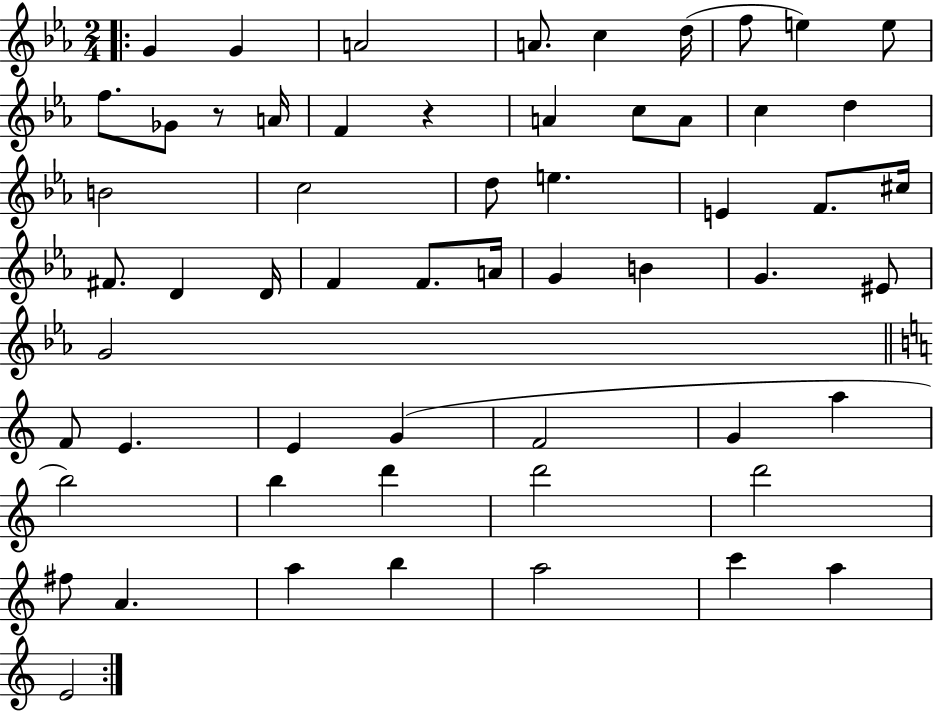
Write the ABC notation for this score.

X:1
T:
M:2/4
L:1/8
K:Eb
|: G2 G2 | =A4 | =A3/2 c2 (d/2 | f =e2) =e |
f3/2 _G z =A/2 | F2 z2 | =A2 c =A | c2 d2 |
=B4 | c4 | d =e3 | =E2 F3/2 ^c/2 |
^F3/2 D2 D/2 | F2 F3/2 =A/2 | G2 =B2 | G3 ^E |
G4 ||
K:Am
F E3 | E2 (G2 | F4 | G2 a2 |
b4) | b2 d'2 | d'4 | d'4 |
^f A3 | a2 b2 | a4 | c'2 a2 |
E4 :|